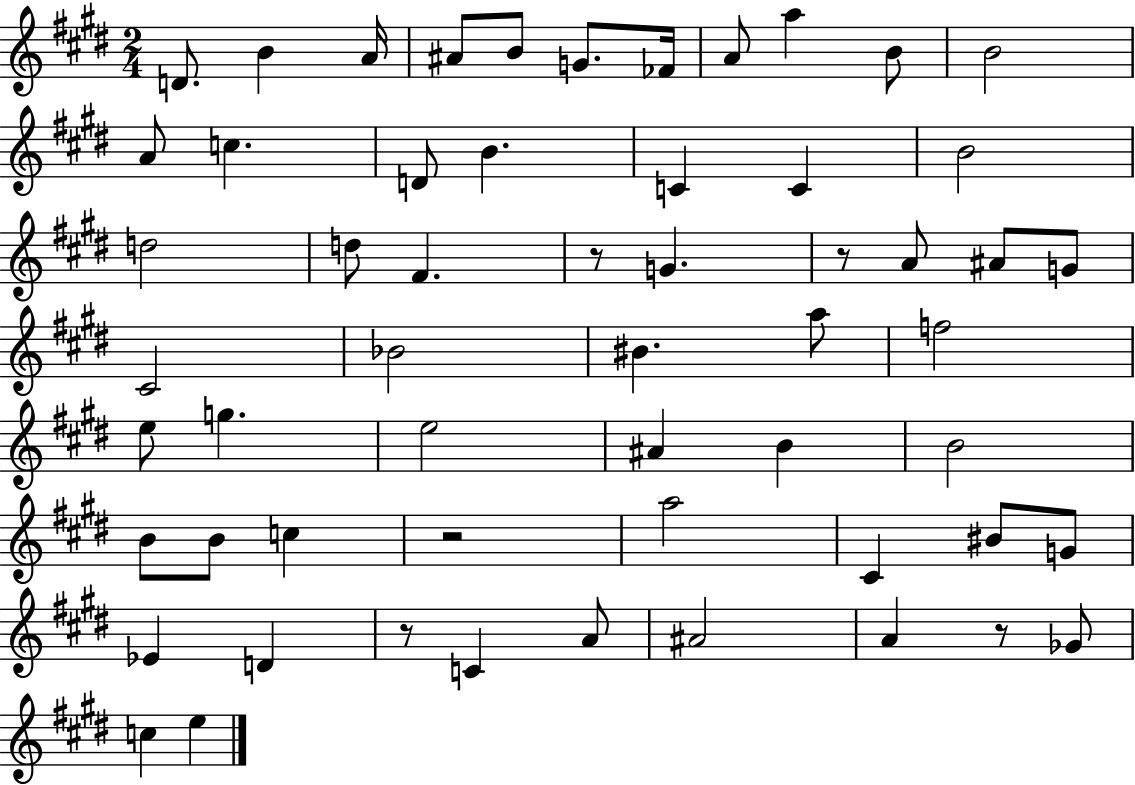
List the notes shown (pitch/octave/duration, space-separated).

D4/e. B4/q A4/s A#4/e B4/e G4/e. Fb4/s A4/e A5/q B4/e B4/h A4/e C5/q. D4/e B4/q. C4/q C4/q B4/h D5/h D5/e F#4/q. R/e G4/q. R/e A4/e A#4/e G4/e C#4/h Bb4/h B#4/q. A5/e F5/h E5/e G5/q. E5/h A#4/q B4/q B4/h B4/e B4/e C5/q R/h A5/h C#4/q B#4/e G4/e Eb4/q D4/q R/e C4/q A4/e A#4/h A4/q R/e Gb4/e C5/q E5/q